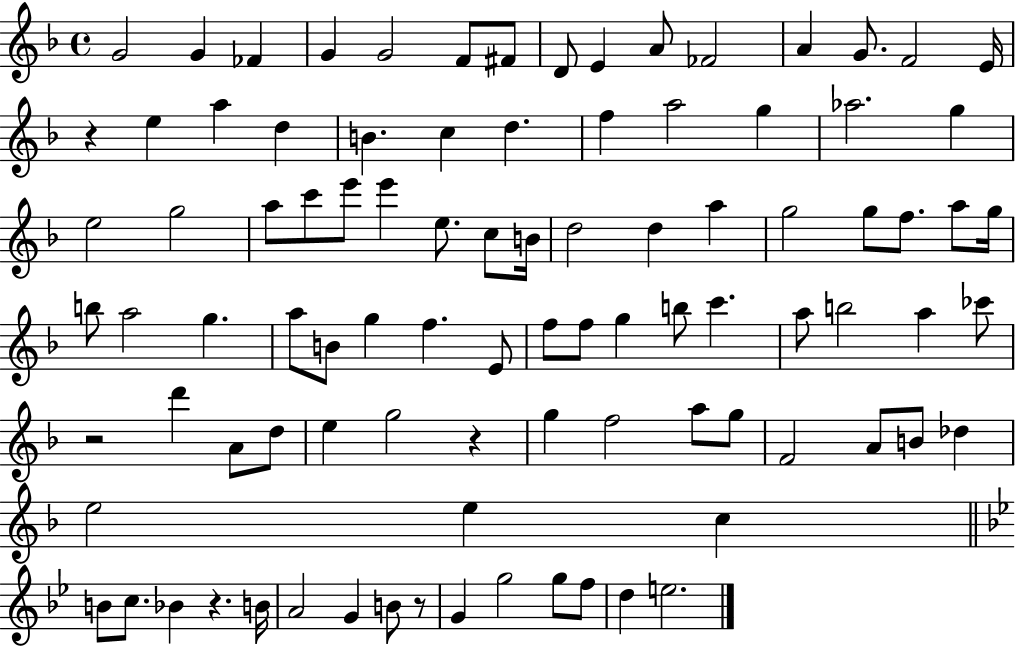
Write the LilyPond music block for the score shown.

{
  \clef treble
  \time 4/4
  \defaultTimeSignature
  \key f \major
  g'2 g'4 fes'4 | g'4 g'2 f'8 fis'8 | d'8 e'4 a'8 fes'2 | a'4 g'8. f'2 e'16 | \break r4 e''4 a''4 d''4 | b'4. c''4 d''4. | f''4 a''2 g''4 | aes''2. g''4 | \break e''2 g''2 | a''8 c'''8 e'''8 e'''4 e''8. c''8 b'16 | d''2 d''4 a''4 | g''2 g''8 f''8. a''8 g''16 | \break b''8 a''2 g''4. | a''8 b'8 g''4 f''4. e'8 | f''8 f''8 g''4 b''8 c'''4. | a''8 b''2 a''4 ces'''8 | \break r2 d'''4 a'8 d''8 | e''4 g''2 r4 | g''4 f''2 a''8 g''8 | f'2 a'8 b'8 des''4 | \break e''2 e''4 c''4 | \bar "||" \break \key bes \major b'8 c''8. bes'4 r4. b'16 | a'2 g'4 b'8 r8 | g'4 g''2 g''8 f''8 | d''4 e''2. | \break \bar "|."
}